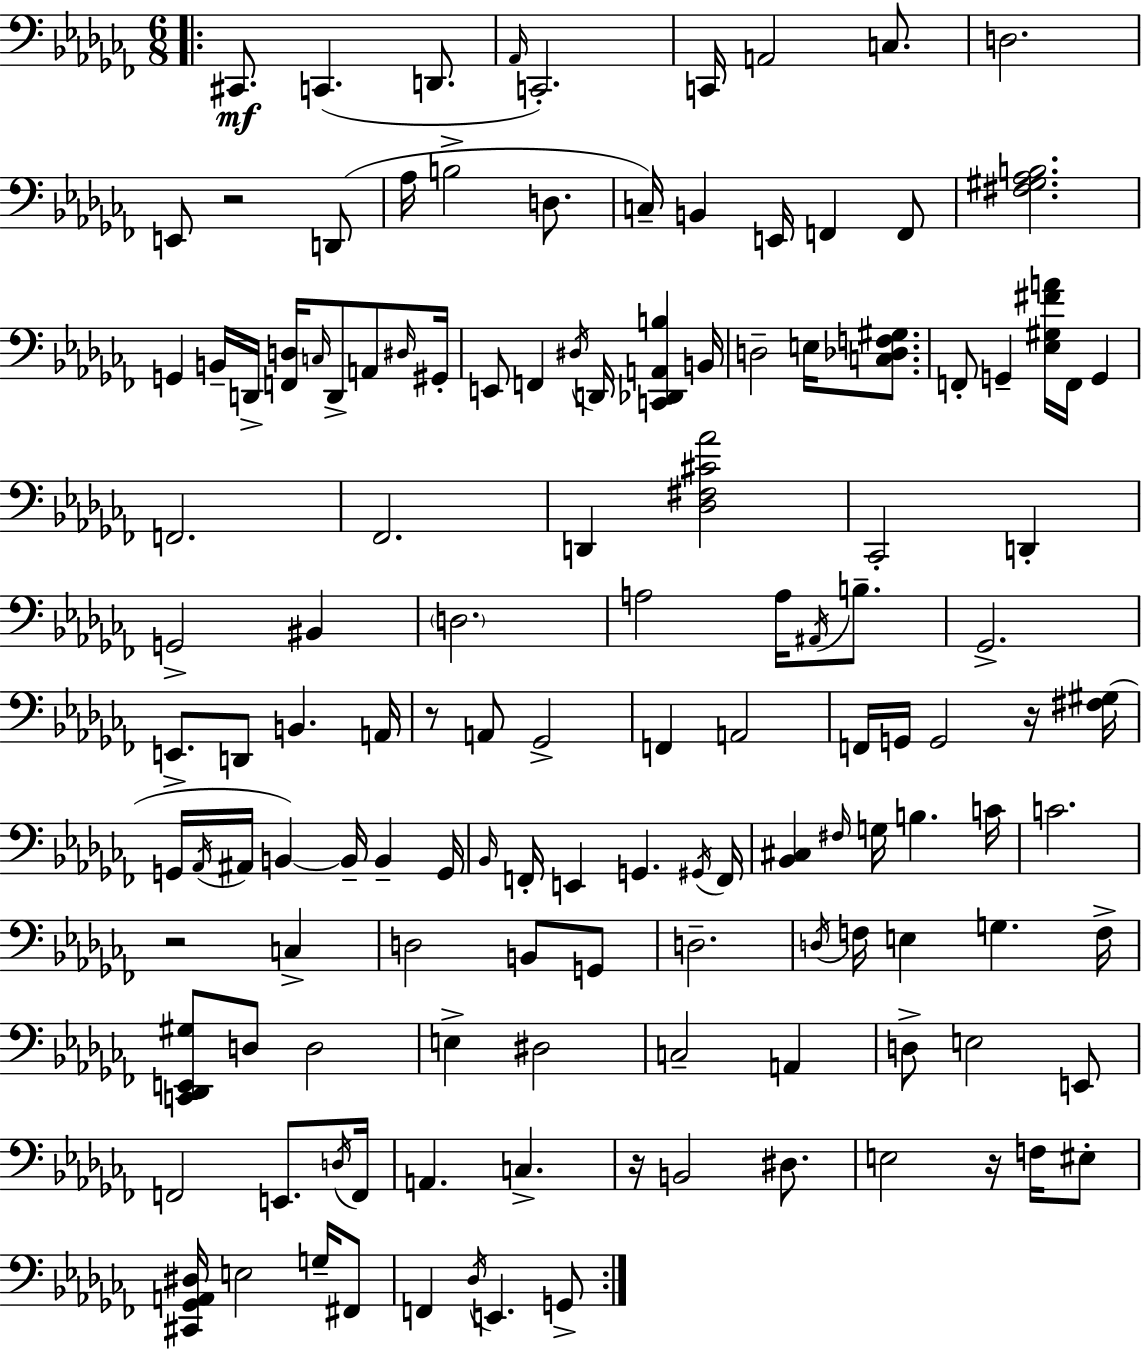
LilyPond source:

{
  \clef bass
  \numericTimeSignature
  \time 6/8
  \key aes \minor
  \repeat volta 2 { \bar ".|:" cis,8.\mf c,4.( d,8. | \grace { aes,16 } c,2.-.) | c,16 a,2 c8. | d2. | \break e,8 r2 d,8( | aes16 b2-> d8. | c16--) b,4 e,16 f,4 f,8 | <fis gis aes b>2. | \break g,4 b,16-- d,16-> <f, d>16 \grace { c16 } d,8-> a,8 \grace { dis16 } gis,16-. | e,8 f,4 \acciaccatura { dis16 } d,16 <c, des, a, b>4 b,16 | d2-- e16 <c des f gis>8. | f,8-. g,4-- <ees gis fis' a'>16 f,16 g,4 | \break f,2. | fes,2. | d,4 <des fis cis' aes'>2 | ces,2-. d,4-. | \break g,2-> bis,4 | \parenthesize d2. | a2 a16 \acciaccatura { ais,16 } b8.-- | ges,2.-> | \break e,8.-> d,8 b,4. a,16 | r8 a,8 ges,2-> | f,4 a,2 | f,16 g,16 g,2 r16 <fis gis>16( | \break g,16 \acciaccatura { aes,16 } ais,16 b,4~) b,16-- b,4-- g,16 | \grace { bes,16 } f,16-. e,4 g,4. \acciaccatura { gis,16 } f,16 | <bes, cis>4 \grace { fis16 } g16 b4. c'16 | c'2. | \break r2 c4-> | d2 b,8 g,8 | d2.-- | \acciaccatura { d16 } f16 e4 g4. f16-> | \break <c, des, e, gis>8 d8 d2 | e4-> dis2 | c2-- a,4 | d8-> e2 e,8 | \break f,2 e,8. \acciaccatura { d16 } f,16 | a,4. c4.-> | r16 b,2 dis8. | e2 r16 f16 eis8-. | \break <cis, ges, a, dis>16 e2 g16-- fis,8 | f,4 \acciaccatura { des16 } e,4. g,8-> | }
}